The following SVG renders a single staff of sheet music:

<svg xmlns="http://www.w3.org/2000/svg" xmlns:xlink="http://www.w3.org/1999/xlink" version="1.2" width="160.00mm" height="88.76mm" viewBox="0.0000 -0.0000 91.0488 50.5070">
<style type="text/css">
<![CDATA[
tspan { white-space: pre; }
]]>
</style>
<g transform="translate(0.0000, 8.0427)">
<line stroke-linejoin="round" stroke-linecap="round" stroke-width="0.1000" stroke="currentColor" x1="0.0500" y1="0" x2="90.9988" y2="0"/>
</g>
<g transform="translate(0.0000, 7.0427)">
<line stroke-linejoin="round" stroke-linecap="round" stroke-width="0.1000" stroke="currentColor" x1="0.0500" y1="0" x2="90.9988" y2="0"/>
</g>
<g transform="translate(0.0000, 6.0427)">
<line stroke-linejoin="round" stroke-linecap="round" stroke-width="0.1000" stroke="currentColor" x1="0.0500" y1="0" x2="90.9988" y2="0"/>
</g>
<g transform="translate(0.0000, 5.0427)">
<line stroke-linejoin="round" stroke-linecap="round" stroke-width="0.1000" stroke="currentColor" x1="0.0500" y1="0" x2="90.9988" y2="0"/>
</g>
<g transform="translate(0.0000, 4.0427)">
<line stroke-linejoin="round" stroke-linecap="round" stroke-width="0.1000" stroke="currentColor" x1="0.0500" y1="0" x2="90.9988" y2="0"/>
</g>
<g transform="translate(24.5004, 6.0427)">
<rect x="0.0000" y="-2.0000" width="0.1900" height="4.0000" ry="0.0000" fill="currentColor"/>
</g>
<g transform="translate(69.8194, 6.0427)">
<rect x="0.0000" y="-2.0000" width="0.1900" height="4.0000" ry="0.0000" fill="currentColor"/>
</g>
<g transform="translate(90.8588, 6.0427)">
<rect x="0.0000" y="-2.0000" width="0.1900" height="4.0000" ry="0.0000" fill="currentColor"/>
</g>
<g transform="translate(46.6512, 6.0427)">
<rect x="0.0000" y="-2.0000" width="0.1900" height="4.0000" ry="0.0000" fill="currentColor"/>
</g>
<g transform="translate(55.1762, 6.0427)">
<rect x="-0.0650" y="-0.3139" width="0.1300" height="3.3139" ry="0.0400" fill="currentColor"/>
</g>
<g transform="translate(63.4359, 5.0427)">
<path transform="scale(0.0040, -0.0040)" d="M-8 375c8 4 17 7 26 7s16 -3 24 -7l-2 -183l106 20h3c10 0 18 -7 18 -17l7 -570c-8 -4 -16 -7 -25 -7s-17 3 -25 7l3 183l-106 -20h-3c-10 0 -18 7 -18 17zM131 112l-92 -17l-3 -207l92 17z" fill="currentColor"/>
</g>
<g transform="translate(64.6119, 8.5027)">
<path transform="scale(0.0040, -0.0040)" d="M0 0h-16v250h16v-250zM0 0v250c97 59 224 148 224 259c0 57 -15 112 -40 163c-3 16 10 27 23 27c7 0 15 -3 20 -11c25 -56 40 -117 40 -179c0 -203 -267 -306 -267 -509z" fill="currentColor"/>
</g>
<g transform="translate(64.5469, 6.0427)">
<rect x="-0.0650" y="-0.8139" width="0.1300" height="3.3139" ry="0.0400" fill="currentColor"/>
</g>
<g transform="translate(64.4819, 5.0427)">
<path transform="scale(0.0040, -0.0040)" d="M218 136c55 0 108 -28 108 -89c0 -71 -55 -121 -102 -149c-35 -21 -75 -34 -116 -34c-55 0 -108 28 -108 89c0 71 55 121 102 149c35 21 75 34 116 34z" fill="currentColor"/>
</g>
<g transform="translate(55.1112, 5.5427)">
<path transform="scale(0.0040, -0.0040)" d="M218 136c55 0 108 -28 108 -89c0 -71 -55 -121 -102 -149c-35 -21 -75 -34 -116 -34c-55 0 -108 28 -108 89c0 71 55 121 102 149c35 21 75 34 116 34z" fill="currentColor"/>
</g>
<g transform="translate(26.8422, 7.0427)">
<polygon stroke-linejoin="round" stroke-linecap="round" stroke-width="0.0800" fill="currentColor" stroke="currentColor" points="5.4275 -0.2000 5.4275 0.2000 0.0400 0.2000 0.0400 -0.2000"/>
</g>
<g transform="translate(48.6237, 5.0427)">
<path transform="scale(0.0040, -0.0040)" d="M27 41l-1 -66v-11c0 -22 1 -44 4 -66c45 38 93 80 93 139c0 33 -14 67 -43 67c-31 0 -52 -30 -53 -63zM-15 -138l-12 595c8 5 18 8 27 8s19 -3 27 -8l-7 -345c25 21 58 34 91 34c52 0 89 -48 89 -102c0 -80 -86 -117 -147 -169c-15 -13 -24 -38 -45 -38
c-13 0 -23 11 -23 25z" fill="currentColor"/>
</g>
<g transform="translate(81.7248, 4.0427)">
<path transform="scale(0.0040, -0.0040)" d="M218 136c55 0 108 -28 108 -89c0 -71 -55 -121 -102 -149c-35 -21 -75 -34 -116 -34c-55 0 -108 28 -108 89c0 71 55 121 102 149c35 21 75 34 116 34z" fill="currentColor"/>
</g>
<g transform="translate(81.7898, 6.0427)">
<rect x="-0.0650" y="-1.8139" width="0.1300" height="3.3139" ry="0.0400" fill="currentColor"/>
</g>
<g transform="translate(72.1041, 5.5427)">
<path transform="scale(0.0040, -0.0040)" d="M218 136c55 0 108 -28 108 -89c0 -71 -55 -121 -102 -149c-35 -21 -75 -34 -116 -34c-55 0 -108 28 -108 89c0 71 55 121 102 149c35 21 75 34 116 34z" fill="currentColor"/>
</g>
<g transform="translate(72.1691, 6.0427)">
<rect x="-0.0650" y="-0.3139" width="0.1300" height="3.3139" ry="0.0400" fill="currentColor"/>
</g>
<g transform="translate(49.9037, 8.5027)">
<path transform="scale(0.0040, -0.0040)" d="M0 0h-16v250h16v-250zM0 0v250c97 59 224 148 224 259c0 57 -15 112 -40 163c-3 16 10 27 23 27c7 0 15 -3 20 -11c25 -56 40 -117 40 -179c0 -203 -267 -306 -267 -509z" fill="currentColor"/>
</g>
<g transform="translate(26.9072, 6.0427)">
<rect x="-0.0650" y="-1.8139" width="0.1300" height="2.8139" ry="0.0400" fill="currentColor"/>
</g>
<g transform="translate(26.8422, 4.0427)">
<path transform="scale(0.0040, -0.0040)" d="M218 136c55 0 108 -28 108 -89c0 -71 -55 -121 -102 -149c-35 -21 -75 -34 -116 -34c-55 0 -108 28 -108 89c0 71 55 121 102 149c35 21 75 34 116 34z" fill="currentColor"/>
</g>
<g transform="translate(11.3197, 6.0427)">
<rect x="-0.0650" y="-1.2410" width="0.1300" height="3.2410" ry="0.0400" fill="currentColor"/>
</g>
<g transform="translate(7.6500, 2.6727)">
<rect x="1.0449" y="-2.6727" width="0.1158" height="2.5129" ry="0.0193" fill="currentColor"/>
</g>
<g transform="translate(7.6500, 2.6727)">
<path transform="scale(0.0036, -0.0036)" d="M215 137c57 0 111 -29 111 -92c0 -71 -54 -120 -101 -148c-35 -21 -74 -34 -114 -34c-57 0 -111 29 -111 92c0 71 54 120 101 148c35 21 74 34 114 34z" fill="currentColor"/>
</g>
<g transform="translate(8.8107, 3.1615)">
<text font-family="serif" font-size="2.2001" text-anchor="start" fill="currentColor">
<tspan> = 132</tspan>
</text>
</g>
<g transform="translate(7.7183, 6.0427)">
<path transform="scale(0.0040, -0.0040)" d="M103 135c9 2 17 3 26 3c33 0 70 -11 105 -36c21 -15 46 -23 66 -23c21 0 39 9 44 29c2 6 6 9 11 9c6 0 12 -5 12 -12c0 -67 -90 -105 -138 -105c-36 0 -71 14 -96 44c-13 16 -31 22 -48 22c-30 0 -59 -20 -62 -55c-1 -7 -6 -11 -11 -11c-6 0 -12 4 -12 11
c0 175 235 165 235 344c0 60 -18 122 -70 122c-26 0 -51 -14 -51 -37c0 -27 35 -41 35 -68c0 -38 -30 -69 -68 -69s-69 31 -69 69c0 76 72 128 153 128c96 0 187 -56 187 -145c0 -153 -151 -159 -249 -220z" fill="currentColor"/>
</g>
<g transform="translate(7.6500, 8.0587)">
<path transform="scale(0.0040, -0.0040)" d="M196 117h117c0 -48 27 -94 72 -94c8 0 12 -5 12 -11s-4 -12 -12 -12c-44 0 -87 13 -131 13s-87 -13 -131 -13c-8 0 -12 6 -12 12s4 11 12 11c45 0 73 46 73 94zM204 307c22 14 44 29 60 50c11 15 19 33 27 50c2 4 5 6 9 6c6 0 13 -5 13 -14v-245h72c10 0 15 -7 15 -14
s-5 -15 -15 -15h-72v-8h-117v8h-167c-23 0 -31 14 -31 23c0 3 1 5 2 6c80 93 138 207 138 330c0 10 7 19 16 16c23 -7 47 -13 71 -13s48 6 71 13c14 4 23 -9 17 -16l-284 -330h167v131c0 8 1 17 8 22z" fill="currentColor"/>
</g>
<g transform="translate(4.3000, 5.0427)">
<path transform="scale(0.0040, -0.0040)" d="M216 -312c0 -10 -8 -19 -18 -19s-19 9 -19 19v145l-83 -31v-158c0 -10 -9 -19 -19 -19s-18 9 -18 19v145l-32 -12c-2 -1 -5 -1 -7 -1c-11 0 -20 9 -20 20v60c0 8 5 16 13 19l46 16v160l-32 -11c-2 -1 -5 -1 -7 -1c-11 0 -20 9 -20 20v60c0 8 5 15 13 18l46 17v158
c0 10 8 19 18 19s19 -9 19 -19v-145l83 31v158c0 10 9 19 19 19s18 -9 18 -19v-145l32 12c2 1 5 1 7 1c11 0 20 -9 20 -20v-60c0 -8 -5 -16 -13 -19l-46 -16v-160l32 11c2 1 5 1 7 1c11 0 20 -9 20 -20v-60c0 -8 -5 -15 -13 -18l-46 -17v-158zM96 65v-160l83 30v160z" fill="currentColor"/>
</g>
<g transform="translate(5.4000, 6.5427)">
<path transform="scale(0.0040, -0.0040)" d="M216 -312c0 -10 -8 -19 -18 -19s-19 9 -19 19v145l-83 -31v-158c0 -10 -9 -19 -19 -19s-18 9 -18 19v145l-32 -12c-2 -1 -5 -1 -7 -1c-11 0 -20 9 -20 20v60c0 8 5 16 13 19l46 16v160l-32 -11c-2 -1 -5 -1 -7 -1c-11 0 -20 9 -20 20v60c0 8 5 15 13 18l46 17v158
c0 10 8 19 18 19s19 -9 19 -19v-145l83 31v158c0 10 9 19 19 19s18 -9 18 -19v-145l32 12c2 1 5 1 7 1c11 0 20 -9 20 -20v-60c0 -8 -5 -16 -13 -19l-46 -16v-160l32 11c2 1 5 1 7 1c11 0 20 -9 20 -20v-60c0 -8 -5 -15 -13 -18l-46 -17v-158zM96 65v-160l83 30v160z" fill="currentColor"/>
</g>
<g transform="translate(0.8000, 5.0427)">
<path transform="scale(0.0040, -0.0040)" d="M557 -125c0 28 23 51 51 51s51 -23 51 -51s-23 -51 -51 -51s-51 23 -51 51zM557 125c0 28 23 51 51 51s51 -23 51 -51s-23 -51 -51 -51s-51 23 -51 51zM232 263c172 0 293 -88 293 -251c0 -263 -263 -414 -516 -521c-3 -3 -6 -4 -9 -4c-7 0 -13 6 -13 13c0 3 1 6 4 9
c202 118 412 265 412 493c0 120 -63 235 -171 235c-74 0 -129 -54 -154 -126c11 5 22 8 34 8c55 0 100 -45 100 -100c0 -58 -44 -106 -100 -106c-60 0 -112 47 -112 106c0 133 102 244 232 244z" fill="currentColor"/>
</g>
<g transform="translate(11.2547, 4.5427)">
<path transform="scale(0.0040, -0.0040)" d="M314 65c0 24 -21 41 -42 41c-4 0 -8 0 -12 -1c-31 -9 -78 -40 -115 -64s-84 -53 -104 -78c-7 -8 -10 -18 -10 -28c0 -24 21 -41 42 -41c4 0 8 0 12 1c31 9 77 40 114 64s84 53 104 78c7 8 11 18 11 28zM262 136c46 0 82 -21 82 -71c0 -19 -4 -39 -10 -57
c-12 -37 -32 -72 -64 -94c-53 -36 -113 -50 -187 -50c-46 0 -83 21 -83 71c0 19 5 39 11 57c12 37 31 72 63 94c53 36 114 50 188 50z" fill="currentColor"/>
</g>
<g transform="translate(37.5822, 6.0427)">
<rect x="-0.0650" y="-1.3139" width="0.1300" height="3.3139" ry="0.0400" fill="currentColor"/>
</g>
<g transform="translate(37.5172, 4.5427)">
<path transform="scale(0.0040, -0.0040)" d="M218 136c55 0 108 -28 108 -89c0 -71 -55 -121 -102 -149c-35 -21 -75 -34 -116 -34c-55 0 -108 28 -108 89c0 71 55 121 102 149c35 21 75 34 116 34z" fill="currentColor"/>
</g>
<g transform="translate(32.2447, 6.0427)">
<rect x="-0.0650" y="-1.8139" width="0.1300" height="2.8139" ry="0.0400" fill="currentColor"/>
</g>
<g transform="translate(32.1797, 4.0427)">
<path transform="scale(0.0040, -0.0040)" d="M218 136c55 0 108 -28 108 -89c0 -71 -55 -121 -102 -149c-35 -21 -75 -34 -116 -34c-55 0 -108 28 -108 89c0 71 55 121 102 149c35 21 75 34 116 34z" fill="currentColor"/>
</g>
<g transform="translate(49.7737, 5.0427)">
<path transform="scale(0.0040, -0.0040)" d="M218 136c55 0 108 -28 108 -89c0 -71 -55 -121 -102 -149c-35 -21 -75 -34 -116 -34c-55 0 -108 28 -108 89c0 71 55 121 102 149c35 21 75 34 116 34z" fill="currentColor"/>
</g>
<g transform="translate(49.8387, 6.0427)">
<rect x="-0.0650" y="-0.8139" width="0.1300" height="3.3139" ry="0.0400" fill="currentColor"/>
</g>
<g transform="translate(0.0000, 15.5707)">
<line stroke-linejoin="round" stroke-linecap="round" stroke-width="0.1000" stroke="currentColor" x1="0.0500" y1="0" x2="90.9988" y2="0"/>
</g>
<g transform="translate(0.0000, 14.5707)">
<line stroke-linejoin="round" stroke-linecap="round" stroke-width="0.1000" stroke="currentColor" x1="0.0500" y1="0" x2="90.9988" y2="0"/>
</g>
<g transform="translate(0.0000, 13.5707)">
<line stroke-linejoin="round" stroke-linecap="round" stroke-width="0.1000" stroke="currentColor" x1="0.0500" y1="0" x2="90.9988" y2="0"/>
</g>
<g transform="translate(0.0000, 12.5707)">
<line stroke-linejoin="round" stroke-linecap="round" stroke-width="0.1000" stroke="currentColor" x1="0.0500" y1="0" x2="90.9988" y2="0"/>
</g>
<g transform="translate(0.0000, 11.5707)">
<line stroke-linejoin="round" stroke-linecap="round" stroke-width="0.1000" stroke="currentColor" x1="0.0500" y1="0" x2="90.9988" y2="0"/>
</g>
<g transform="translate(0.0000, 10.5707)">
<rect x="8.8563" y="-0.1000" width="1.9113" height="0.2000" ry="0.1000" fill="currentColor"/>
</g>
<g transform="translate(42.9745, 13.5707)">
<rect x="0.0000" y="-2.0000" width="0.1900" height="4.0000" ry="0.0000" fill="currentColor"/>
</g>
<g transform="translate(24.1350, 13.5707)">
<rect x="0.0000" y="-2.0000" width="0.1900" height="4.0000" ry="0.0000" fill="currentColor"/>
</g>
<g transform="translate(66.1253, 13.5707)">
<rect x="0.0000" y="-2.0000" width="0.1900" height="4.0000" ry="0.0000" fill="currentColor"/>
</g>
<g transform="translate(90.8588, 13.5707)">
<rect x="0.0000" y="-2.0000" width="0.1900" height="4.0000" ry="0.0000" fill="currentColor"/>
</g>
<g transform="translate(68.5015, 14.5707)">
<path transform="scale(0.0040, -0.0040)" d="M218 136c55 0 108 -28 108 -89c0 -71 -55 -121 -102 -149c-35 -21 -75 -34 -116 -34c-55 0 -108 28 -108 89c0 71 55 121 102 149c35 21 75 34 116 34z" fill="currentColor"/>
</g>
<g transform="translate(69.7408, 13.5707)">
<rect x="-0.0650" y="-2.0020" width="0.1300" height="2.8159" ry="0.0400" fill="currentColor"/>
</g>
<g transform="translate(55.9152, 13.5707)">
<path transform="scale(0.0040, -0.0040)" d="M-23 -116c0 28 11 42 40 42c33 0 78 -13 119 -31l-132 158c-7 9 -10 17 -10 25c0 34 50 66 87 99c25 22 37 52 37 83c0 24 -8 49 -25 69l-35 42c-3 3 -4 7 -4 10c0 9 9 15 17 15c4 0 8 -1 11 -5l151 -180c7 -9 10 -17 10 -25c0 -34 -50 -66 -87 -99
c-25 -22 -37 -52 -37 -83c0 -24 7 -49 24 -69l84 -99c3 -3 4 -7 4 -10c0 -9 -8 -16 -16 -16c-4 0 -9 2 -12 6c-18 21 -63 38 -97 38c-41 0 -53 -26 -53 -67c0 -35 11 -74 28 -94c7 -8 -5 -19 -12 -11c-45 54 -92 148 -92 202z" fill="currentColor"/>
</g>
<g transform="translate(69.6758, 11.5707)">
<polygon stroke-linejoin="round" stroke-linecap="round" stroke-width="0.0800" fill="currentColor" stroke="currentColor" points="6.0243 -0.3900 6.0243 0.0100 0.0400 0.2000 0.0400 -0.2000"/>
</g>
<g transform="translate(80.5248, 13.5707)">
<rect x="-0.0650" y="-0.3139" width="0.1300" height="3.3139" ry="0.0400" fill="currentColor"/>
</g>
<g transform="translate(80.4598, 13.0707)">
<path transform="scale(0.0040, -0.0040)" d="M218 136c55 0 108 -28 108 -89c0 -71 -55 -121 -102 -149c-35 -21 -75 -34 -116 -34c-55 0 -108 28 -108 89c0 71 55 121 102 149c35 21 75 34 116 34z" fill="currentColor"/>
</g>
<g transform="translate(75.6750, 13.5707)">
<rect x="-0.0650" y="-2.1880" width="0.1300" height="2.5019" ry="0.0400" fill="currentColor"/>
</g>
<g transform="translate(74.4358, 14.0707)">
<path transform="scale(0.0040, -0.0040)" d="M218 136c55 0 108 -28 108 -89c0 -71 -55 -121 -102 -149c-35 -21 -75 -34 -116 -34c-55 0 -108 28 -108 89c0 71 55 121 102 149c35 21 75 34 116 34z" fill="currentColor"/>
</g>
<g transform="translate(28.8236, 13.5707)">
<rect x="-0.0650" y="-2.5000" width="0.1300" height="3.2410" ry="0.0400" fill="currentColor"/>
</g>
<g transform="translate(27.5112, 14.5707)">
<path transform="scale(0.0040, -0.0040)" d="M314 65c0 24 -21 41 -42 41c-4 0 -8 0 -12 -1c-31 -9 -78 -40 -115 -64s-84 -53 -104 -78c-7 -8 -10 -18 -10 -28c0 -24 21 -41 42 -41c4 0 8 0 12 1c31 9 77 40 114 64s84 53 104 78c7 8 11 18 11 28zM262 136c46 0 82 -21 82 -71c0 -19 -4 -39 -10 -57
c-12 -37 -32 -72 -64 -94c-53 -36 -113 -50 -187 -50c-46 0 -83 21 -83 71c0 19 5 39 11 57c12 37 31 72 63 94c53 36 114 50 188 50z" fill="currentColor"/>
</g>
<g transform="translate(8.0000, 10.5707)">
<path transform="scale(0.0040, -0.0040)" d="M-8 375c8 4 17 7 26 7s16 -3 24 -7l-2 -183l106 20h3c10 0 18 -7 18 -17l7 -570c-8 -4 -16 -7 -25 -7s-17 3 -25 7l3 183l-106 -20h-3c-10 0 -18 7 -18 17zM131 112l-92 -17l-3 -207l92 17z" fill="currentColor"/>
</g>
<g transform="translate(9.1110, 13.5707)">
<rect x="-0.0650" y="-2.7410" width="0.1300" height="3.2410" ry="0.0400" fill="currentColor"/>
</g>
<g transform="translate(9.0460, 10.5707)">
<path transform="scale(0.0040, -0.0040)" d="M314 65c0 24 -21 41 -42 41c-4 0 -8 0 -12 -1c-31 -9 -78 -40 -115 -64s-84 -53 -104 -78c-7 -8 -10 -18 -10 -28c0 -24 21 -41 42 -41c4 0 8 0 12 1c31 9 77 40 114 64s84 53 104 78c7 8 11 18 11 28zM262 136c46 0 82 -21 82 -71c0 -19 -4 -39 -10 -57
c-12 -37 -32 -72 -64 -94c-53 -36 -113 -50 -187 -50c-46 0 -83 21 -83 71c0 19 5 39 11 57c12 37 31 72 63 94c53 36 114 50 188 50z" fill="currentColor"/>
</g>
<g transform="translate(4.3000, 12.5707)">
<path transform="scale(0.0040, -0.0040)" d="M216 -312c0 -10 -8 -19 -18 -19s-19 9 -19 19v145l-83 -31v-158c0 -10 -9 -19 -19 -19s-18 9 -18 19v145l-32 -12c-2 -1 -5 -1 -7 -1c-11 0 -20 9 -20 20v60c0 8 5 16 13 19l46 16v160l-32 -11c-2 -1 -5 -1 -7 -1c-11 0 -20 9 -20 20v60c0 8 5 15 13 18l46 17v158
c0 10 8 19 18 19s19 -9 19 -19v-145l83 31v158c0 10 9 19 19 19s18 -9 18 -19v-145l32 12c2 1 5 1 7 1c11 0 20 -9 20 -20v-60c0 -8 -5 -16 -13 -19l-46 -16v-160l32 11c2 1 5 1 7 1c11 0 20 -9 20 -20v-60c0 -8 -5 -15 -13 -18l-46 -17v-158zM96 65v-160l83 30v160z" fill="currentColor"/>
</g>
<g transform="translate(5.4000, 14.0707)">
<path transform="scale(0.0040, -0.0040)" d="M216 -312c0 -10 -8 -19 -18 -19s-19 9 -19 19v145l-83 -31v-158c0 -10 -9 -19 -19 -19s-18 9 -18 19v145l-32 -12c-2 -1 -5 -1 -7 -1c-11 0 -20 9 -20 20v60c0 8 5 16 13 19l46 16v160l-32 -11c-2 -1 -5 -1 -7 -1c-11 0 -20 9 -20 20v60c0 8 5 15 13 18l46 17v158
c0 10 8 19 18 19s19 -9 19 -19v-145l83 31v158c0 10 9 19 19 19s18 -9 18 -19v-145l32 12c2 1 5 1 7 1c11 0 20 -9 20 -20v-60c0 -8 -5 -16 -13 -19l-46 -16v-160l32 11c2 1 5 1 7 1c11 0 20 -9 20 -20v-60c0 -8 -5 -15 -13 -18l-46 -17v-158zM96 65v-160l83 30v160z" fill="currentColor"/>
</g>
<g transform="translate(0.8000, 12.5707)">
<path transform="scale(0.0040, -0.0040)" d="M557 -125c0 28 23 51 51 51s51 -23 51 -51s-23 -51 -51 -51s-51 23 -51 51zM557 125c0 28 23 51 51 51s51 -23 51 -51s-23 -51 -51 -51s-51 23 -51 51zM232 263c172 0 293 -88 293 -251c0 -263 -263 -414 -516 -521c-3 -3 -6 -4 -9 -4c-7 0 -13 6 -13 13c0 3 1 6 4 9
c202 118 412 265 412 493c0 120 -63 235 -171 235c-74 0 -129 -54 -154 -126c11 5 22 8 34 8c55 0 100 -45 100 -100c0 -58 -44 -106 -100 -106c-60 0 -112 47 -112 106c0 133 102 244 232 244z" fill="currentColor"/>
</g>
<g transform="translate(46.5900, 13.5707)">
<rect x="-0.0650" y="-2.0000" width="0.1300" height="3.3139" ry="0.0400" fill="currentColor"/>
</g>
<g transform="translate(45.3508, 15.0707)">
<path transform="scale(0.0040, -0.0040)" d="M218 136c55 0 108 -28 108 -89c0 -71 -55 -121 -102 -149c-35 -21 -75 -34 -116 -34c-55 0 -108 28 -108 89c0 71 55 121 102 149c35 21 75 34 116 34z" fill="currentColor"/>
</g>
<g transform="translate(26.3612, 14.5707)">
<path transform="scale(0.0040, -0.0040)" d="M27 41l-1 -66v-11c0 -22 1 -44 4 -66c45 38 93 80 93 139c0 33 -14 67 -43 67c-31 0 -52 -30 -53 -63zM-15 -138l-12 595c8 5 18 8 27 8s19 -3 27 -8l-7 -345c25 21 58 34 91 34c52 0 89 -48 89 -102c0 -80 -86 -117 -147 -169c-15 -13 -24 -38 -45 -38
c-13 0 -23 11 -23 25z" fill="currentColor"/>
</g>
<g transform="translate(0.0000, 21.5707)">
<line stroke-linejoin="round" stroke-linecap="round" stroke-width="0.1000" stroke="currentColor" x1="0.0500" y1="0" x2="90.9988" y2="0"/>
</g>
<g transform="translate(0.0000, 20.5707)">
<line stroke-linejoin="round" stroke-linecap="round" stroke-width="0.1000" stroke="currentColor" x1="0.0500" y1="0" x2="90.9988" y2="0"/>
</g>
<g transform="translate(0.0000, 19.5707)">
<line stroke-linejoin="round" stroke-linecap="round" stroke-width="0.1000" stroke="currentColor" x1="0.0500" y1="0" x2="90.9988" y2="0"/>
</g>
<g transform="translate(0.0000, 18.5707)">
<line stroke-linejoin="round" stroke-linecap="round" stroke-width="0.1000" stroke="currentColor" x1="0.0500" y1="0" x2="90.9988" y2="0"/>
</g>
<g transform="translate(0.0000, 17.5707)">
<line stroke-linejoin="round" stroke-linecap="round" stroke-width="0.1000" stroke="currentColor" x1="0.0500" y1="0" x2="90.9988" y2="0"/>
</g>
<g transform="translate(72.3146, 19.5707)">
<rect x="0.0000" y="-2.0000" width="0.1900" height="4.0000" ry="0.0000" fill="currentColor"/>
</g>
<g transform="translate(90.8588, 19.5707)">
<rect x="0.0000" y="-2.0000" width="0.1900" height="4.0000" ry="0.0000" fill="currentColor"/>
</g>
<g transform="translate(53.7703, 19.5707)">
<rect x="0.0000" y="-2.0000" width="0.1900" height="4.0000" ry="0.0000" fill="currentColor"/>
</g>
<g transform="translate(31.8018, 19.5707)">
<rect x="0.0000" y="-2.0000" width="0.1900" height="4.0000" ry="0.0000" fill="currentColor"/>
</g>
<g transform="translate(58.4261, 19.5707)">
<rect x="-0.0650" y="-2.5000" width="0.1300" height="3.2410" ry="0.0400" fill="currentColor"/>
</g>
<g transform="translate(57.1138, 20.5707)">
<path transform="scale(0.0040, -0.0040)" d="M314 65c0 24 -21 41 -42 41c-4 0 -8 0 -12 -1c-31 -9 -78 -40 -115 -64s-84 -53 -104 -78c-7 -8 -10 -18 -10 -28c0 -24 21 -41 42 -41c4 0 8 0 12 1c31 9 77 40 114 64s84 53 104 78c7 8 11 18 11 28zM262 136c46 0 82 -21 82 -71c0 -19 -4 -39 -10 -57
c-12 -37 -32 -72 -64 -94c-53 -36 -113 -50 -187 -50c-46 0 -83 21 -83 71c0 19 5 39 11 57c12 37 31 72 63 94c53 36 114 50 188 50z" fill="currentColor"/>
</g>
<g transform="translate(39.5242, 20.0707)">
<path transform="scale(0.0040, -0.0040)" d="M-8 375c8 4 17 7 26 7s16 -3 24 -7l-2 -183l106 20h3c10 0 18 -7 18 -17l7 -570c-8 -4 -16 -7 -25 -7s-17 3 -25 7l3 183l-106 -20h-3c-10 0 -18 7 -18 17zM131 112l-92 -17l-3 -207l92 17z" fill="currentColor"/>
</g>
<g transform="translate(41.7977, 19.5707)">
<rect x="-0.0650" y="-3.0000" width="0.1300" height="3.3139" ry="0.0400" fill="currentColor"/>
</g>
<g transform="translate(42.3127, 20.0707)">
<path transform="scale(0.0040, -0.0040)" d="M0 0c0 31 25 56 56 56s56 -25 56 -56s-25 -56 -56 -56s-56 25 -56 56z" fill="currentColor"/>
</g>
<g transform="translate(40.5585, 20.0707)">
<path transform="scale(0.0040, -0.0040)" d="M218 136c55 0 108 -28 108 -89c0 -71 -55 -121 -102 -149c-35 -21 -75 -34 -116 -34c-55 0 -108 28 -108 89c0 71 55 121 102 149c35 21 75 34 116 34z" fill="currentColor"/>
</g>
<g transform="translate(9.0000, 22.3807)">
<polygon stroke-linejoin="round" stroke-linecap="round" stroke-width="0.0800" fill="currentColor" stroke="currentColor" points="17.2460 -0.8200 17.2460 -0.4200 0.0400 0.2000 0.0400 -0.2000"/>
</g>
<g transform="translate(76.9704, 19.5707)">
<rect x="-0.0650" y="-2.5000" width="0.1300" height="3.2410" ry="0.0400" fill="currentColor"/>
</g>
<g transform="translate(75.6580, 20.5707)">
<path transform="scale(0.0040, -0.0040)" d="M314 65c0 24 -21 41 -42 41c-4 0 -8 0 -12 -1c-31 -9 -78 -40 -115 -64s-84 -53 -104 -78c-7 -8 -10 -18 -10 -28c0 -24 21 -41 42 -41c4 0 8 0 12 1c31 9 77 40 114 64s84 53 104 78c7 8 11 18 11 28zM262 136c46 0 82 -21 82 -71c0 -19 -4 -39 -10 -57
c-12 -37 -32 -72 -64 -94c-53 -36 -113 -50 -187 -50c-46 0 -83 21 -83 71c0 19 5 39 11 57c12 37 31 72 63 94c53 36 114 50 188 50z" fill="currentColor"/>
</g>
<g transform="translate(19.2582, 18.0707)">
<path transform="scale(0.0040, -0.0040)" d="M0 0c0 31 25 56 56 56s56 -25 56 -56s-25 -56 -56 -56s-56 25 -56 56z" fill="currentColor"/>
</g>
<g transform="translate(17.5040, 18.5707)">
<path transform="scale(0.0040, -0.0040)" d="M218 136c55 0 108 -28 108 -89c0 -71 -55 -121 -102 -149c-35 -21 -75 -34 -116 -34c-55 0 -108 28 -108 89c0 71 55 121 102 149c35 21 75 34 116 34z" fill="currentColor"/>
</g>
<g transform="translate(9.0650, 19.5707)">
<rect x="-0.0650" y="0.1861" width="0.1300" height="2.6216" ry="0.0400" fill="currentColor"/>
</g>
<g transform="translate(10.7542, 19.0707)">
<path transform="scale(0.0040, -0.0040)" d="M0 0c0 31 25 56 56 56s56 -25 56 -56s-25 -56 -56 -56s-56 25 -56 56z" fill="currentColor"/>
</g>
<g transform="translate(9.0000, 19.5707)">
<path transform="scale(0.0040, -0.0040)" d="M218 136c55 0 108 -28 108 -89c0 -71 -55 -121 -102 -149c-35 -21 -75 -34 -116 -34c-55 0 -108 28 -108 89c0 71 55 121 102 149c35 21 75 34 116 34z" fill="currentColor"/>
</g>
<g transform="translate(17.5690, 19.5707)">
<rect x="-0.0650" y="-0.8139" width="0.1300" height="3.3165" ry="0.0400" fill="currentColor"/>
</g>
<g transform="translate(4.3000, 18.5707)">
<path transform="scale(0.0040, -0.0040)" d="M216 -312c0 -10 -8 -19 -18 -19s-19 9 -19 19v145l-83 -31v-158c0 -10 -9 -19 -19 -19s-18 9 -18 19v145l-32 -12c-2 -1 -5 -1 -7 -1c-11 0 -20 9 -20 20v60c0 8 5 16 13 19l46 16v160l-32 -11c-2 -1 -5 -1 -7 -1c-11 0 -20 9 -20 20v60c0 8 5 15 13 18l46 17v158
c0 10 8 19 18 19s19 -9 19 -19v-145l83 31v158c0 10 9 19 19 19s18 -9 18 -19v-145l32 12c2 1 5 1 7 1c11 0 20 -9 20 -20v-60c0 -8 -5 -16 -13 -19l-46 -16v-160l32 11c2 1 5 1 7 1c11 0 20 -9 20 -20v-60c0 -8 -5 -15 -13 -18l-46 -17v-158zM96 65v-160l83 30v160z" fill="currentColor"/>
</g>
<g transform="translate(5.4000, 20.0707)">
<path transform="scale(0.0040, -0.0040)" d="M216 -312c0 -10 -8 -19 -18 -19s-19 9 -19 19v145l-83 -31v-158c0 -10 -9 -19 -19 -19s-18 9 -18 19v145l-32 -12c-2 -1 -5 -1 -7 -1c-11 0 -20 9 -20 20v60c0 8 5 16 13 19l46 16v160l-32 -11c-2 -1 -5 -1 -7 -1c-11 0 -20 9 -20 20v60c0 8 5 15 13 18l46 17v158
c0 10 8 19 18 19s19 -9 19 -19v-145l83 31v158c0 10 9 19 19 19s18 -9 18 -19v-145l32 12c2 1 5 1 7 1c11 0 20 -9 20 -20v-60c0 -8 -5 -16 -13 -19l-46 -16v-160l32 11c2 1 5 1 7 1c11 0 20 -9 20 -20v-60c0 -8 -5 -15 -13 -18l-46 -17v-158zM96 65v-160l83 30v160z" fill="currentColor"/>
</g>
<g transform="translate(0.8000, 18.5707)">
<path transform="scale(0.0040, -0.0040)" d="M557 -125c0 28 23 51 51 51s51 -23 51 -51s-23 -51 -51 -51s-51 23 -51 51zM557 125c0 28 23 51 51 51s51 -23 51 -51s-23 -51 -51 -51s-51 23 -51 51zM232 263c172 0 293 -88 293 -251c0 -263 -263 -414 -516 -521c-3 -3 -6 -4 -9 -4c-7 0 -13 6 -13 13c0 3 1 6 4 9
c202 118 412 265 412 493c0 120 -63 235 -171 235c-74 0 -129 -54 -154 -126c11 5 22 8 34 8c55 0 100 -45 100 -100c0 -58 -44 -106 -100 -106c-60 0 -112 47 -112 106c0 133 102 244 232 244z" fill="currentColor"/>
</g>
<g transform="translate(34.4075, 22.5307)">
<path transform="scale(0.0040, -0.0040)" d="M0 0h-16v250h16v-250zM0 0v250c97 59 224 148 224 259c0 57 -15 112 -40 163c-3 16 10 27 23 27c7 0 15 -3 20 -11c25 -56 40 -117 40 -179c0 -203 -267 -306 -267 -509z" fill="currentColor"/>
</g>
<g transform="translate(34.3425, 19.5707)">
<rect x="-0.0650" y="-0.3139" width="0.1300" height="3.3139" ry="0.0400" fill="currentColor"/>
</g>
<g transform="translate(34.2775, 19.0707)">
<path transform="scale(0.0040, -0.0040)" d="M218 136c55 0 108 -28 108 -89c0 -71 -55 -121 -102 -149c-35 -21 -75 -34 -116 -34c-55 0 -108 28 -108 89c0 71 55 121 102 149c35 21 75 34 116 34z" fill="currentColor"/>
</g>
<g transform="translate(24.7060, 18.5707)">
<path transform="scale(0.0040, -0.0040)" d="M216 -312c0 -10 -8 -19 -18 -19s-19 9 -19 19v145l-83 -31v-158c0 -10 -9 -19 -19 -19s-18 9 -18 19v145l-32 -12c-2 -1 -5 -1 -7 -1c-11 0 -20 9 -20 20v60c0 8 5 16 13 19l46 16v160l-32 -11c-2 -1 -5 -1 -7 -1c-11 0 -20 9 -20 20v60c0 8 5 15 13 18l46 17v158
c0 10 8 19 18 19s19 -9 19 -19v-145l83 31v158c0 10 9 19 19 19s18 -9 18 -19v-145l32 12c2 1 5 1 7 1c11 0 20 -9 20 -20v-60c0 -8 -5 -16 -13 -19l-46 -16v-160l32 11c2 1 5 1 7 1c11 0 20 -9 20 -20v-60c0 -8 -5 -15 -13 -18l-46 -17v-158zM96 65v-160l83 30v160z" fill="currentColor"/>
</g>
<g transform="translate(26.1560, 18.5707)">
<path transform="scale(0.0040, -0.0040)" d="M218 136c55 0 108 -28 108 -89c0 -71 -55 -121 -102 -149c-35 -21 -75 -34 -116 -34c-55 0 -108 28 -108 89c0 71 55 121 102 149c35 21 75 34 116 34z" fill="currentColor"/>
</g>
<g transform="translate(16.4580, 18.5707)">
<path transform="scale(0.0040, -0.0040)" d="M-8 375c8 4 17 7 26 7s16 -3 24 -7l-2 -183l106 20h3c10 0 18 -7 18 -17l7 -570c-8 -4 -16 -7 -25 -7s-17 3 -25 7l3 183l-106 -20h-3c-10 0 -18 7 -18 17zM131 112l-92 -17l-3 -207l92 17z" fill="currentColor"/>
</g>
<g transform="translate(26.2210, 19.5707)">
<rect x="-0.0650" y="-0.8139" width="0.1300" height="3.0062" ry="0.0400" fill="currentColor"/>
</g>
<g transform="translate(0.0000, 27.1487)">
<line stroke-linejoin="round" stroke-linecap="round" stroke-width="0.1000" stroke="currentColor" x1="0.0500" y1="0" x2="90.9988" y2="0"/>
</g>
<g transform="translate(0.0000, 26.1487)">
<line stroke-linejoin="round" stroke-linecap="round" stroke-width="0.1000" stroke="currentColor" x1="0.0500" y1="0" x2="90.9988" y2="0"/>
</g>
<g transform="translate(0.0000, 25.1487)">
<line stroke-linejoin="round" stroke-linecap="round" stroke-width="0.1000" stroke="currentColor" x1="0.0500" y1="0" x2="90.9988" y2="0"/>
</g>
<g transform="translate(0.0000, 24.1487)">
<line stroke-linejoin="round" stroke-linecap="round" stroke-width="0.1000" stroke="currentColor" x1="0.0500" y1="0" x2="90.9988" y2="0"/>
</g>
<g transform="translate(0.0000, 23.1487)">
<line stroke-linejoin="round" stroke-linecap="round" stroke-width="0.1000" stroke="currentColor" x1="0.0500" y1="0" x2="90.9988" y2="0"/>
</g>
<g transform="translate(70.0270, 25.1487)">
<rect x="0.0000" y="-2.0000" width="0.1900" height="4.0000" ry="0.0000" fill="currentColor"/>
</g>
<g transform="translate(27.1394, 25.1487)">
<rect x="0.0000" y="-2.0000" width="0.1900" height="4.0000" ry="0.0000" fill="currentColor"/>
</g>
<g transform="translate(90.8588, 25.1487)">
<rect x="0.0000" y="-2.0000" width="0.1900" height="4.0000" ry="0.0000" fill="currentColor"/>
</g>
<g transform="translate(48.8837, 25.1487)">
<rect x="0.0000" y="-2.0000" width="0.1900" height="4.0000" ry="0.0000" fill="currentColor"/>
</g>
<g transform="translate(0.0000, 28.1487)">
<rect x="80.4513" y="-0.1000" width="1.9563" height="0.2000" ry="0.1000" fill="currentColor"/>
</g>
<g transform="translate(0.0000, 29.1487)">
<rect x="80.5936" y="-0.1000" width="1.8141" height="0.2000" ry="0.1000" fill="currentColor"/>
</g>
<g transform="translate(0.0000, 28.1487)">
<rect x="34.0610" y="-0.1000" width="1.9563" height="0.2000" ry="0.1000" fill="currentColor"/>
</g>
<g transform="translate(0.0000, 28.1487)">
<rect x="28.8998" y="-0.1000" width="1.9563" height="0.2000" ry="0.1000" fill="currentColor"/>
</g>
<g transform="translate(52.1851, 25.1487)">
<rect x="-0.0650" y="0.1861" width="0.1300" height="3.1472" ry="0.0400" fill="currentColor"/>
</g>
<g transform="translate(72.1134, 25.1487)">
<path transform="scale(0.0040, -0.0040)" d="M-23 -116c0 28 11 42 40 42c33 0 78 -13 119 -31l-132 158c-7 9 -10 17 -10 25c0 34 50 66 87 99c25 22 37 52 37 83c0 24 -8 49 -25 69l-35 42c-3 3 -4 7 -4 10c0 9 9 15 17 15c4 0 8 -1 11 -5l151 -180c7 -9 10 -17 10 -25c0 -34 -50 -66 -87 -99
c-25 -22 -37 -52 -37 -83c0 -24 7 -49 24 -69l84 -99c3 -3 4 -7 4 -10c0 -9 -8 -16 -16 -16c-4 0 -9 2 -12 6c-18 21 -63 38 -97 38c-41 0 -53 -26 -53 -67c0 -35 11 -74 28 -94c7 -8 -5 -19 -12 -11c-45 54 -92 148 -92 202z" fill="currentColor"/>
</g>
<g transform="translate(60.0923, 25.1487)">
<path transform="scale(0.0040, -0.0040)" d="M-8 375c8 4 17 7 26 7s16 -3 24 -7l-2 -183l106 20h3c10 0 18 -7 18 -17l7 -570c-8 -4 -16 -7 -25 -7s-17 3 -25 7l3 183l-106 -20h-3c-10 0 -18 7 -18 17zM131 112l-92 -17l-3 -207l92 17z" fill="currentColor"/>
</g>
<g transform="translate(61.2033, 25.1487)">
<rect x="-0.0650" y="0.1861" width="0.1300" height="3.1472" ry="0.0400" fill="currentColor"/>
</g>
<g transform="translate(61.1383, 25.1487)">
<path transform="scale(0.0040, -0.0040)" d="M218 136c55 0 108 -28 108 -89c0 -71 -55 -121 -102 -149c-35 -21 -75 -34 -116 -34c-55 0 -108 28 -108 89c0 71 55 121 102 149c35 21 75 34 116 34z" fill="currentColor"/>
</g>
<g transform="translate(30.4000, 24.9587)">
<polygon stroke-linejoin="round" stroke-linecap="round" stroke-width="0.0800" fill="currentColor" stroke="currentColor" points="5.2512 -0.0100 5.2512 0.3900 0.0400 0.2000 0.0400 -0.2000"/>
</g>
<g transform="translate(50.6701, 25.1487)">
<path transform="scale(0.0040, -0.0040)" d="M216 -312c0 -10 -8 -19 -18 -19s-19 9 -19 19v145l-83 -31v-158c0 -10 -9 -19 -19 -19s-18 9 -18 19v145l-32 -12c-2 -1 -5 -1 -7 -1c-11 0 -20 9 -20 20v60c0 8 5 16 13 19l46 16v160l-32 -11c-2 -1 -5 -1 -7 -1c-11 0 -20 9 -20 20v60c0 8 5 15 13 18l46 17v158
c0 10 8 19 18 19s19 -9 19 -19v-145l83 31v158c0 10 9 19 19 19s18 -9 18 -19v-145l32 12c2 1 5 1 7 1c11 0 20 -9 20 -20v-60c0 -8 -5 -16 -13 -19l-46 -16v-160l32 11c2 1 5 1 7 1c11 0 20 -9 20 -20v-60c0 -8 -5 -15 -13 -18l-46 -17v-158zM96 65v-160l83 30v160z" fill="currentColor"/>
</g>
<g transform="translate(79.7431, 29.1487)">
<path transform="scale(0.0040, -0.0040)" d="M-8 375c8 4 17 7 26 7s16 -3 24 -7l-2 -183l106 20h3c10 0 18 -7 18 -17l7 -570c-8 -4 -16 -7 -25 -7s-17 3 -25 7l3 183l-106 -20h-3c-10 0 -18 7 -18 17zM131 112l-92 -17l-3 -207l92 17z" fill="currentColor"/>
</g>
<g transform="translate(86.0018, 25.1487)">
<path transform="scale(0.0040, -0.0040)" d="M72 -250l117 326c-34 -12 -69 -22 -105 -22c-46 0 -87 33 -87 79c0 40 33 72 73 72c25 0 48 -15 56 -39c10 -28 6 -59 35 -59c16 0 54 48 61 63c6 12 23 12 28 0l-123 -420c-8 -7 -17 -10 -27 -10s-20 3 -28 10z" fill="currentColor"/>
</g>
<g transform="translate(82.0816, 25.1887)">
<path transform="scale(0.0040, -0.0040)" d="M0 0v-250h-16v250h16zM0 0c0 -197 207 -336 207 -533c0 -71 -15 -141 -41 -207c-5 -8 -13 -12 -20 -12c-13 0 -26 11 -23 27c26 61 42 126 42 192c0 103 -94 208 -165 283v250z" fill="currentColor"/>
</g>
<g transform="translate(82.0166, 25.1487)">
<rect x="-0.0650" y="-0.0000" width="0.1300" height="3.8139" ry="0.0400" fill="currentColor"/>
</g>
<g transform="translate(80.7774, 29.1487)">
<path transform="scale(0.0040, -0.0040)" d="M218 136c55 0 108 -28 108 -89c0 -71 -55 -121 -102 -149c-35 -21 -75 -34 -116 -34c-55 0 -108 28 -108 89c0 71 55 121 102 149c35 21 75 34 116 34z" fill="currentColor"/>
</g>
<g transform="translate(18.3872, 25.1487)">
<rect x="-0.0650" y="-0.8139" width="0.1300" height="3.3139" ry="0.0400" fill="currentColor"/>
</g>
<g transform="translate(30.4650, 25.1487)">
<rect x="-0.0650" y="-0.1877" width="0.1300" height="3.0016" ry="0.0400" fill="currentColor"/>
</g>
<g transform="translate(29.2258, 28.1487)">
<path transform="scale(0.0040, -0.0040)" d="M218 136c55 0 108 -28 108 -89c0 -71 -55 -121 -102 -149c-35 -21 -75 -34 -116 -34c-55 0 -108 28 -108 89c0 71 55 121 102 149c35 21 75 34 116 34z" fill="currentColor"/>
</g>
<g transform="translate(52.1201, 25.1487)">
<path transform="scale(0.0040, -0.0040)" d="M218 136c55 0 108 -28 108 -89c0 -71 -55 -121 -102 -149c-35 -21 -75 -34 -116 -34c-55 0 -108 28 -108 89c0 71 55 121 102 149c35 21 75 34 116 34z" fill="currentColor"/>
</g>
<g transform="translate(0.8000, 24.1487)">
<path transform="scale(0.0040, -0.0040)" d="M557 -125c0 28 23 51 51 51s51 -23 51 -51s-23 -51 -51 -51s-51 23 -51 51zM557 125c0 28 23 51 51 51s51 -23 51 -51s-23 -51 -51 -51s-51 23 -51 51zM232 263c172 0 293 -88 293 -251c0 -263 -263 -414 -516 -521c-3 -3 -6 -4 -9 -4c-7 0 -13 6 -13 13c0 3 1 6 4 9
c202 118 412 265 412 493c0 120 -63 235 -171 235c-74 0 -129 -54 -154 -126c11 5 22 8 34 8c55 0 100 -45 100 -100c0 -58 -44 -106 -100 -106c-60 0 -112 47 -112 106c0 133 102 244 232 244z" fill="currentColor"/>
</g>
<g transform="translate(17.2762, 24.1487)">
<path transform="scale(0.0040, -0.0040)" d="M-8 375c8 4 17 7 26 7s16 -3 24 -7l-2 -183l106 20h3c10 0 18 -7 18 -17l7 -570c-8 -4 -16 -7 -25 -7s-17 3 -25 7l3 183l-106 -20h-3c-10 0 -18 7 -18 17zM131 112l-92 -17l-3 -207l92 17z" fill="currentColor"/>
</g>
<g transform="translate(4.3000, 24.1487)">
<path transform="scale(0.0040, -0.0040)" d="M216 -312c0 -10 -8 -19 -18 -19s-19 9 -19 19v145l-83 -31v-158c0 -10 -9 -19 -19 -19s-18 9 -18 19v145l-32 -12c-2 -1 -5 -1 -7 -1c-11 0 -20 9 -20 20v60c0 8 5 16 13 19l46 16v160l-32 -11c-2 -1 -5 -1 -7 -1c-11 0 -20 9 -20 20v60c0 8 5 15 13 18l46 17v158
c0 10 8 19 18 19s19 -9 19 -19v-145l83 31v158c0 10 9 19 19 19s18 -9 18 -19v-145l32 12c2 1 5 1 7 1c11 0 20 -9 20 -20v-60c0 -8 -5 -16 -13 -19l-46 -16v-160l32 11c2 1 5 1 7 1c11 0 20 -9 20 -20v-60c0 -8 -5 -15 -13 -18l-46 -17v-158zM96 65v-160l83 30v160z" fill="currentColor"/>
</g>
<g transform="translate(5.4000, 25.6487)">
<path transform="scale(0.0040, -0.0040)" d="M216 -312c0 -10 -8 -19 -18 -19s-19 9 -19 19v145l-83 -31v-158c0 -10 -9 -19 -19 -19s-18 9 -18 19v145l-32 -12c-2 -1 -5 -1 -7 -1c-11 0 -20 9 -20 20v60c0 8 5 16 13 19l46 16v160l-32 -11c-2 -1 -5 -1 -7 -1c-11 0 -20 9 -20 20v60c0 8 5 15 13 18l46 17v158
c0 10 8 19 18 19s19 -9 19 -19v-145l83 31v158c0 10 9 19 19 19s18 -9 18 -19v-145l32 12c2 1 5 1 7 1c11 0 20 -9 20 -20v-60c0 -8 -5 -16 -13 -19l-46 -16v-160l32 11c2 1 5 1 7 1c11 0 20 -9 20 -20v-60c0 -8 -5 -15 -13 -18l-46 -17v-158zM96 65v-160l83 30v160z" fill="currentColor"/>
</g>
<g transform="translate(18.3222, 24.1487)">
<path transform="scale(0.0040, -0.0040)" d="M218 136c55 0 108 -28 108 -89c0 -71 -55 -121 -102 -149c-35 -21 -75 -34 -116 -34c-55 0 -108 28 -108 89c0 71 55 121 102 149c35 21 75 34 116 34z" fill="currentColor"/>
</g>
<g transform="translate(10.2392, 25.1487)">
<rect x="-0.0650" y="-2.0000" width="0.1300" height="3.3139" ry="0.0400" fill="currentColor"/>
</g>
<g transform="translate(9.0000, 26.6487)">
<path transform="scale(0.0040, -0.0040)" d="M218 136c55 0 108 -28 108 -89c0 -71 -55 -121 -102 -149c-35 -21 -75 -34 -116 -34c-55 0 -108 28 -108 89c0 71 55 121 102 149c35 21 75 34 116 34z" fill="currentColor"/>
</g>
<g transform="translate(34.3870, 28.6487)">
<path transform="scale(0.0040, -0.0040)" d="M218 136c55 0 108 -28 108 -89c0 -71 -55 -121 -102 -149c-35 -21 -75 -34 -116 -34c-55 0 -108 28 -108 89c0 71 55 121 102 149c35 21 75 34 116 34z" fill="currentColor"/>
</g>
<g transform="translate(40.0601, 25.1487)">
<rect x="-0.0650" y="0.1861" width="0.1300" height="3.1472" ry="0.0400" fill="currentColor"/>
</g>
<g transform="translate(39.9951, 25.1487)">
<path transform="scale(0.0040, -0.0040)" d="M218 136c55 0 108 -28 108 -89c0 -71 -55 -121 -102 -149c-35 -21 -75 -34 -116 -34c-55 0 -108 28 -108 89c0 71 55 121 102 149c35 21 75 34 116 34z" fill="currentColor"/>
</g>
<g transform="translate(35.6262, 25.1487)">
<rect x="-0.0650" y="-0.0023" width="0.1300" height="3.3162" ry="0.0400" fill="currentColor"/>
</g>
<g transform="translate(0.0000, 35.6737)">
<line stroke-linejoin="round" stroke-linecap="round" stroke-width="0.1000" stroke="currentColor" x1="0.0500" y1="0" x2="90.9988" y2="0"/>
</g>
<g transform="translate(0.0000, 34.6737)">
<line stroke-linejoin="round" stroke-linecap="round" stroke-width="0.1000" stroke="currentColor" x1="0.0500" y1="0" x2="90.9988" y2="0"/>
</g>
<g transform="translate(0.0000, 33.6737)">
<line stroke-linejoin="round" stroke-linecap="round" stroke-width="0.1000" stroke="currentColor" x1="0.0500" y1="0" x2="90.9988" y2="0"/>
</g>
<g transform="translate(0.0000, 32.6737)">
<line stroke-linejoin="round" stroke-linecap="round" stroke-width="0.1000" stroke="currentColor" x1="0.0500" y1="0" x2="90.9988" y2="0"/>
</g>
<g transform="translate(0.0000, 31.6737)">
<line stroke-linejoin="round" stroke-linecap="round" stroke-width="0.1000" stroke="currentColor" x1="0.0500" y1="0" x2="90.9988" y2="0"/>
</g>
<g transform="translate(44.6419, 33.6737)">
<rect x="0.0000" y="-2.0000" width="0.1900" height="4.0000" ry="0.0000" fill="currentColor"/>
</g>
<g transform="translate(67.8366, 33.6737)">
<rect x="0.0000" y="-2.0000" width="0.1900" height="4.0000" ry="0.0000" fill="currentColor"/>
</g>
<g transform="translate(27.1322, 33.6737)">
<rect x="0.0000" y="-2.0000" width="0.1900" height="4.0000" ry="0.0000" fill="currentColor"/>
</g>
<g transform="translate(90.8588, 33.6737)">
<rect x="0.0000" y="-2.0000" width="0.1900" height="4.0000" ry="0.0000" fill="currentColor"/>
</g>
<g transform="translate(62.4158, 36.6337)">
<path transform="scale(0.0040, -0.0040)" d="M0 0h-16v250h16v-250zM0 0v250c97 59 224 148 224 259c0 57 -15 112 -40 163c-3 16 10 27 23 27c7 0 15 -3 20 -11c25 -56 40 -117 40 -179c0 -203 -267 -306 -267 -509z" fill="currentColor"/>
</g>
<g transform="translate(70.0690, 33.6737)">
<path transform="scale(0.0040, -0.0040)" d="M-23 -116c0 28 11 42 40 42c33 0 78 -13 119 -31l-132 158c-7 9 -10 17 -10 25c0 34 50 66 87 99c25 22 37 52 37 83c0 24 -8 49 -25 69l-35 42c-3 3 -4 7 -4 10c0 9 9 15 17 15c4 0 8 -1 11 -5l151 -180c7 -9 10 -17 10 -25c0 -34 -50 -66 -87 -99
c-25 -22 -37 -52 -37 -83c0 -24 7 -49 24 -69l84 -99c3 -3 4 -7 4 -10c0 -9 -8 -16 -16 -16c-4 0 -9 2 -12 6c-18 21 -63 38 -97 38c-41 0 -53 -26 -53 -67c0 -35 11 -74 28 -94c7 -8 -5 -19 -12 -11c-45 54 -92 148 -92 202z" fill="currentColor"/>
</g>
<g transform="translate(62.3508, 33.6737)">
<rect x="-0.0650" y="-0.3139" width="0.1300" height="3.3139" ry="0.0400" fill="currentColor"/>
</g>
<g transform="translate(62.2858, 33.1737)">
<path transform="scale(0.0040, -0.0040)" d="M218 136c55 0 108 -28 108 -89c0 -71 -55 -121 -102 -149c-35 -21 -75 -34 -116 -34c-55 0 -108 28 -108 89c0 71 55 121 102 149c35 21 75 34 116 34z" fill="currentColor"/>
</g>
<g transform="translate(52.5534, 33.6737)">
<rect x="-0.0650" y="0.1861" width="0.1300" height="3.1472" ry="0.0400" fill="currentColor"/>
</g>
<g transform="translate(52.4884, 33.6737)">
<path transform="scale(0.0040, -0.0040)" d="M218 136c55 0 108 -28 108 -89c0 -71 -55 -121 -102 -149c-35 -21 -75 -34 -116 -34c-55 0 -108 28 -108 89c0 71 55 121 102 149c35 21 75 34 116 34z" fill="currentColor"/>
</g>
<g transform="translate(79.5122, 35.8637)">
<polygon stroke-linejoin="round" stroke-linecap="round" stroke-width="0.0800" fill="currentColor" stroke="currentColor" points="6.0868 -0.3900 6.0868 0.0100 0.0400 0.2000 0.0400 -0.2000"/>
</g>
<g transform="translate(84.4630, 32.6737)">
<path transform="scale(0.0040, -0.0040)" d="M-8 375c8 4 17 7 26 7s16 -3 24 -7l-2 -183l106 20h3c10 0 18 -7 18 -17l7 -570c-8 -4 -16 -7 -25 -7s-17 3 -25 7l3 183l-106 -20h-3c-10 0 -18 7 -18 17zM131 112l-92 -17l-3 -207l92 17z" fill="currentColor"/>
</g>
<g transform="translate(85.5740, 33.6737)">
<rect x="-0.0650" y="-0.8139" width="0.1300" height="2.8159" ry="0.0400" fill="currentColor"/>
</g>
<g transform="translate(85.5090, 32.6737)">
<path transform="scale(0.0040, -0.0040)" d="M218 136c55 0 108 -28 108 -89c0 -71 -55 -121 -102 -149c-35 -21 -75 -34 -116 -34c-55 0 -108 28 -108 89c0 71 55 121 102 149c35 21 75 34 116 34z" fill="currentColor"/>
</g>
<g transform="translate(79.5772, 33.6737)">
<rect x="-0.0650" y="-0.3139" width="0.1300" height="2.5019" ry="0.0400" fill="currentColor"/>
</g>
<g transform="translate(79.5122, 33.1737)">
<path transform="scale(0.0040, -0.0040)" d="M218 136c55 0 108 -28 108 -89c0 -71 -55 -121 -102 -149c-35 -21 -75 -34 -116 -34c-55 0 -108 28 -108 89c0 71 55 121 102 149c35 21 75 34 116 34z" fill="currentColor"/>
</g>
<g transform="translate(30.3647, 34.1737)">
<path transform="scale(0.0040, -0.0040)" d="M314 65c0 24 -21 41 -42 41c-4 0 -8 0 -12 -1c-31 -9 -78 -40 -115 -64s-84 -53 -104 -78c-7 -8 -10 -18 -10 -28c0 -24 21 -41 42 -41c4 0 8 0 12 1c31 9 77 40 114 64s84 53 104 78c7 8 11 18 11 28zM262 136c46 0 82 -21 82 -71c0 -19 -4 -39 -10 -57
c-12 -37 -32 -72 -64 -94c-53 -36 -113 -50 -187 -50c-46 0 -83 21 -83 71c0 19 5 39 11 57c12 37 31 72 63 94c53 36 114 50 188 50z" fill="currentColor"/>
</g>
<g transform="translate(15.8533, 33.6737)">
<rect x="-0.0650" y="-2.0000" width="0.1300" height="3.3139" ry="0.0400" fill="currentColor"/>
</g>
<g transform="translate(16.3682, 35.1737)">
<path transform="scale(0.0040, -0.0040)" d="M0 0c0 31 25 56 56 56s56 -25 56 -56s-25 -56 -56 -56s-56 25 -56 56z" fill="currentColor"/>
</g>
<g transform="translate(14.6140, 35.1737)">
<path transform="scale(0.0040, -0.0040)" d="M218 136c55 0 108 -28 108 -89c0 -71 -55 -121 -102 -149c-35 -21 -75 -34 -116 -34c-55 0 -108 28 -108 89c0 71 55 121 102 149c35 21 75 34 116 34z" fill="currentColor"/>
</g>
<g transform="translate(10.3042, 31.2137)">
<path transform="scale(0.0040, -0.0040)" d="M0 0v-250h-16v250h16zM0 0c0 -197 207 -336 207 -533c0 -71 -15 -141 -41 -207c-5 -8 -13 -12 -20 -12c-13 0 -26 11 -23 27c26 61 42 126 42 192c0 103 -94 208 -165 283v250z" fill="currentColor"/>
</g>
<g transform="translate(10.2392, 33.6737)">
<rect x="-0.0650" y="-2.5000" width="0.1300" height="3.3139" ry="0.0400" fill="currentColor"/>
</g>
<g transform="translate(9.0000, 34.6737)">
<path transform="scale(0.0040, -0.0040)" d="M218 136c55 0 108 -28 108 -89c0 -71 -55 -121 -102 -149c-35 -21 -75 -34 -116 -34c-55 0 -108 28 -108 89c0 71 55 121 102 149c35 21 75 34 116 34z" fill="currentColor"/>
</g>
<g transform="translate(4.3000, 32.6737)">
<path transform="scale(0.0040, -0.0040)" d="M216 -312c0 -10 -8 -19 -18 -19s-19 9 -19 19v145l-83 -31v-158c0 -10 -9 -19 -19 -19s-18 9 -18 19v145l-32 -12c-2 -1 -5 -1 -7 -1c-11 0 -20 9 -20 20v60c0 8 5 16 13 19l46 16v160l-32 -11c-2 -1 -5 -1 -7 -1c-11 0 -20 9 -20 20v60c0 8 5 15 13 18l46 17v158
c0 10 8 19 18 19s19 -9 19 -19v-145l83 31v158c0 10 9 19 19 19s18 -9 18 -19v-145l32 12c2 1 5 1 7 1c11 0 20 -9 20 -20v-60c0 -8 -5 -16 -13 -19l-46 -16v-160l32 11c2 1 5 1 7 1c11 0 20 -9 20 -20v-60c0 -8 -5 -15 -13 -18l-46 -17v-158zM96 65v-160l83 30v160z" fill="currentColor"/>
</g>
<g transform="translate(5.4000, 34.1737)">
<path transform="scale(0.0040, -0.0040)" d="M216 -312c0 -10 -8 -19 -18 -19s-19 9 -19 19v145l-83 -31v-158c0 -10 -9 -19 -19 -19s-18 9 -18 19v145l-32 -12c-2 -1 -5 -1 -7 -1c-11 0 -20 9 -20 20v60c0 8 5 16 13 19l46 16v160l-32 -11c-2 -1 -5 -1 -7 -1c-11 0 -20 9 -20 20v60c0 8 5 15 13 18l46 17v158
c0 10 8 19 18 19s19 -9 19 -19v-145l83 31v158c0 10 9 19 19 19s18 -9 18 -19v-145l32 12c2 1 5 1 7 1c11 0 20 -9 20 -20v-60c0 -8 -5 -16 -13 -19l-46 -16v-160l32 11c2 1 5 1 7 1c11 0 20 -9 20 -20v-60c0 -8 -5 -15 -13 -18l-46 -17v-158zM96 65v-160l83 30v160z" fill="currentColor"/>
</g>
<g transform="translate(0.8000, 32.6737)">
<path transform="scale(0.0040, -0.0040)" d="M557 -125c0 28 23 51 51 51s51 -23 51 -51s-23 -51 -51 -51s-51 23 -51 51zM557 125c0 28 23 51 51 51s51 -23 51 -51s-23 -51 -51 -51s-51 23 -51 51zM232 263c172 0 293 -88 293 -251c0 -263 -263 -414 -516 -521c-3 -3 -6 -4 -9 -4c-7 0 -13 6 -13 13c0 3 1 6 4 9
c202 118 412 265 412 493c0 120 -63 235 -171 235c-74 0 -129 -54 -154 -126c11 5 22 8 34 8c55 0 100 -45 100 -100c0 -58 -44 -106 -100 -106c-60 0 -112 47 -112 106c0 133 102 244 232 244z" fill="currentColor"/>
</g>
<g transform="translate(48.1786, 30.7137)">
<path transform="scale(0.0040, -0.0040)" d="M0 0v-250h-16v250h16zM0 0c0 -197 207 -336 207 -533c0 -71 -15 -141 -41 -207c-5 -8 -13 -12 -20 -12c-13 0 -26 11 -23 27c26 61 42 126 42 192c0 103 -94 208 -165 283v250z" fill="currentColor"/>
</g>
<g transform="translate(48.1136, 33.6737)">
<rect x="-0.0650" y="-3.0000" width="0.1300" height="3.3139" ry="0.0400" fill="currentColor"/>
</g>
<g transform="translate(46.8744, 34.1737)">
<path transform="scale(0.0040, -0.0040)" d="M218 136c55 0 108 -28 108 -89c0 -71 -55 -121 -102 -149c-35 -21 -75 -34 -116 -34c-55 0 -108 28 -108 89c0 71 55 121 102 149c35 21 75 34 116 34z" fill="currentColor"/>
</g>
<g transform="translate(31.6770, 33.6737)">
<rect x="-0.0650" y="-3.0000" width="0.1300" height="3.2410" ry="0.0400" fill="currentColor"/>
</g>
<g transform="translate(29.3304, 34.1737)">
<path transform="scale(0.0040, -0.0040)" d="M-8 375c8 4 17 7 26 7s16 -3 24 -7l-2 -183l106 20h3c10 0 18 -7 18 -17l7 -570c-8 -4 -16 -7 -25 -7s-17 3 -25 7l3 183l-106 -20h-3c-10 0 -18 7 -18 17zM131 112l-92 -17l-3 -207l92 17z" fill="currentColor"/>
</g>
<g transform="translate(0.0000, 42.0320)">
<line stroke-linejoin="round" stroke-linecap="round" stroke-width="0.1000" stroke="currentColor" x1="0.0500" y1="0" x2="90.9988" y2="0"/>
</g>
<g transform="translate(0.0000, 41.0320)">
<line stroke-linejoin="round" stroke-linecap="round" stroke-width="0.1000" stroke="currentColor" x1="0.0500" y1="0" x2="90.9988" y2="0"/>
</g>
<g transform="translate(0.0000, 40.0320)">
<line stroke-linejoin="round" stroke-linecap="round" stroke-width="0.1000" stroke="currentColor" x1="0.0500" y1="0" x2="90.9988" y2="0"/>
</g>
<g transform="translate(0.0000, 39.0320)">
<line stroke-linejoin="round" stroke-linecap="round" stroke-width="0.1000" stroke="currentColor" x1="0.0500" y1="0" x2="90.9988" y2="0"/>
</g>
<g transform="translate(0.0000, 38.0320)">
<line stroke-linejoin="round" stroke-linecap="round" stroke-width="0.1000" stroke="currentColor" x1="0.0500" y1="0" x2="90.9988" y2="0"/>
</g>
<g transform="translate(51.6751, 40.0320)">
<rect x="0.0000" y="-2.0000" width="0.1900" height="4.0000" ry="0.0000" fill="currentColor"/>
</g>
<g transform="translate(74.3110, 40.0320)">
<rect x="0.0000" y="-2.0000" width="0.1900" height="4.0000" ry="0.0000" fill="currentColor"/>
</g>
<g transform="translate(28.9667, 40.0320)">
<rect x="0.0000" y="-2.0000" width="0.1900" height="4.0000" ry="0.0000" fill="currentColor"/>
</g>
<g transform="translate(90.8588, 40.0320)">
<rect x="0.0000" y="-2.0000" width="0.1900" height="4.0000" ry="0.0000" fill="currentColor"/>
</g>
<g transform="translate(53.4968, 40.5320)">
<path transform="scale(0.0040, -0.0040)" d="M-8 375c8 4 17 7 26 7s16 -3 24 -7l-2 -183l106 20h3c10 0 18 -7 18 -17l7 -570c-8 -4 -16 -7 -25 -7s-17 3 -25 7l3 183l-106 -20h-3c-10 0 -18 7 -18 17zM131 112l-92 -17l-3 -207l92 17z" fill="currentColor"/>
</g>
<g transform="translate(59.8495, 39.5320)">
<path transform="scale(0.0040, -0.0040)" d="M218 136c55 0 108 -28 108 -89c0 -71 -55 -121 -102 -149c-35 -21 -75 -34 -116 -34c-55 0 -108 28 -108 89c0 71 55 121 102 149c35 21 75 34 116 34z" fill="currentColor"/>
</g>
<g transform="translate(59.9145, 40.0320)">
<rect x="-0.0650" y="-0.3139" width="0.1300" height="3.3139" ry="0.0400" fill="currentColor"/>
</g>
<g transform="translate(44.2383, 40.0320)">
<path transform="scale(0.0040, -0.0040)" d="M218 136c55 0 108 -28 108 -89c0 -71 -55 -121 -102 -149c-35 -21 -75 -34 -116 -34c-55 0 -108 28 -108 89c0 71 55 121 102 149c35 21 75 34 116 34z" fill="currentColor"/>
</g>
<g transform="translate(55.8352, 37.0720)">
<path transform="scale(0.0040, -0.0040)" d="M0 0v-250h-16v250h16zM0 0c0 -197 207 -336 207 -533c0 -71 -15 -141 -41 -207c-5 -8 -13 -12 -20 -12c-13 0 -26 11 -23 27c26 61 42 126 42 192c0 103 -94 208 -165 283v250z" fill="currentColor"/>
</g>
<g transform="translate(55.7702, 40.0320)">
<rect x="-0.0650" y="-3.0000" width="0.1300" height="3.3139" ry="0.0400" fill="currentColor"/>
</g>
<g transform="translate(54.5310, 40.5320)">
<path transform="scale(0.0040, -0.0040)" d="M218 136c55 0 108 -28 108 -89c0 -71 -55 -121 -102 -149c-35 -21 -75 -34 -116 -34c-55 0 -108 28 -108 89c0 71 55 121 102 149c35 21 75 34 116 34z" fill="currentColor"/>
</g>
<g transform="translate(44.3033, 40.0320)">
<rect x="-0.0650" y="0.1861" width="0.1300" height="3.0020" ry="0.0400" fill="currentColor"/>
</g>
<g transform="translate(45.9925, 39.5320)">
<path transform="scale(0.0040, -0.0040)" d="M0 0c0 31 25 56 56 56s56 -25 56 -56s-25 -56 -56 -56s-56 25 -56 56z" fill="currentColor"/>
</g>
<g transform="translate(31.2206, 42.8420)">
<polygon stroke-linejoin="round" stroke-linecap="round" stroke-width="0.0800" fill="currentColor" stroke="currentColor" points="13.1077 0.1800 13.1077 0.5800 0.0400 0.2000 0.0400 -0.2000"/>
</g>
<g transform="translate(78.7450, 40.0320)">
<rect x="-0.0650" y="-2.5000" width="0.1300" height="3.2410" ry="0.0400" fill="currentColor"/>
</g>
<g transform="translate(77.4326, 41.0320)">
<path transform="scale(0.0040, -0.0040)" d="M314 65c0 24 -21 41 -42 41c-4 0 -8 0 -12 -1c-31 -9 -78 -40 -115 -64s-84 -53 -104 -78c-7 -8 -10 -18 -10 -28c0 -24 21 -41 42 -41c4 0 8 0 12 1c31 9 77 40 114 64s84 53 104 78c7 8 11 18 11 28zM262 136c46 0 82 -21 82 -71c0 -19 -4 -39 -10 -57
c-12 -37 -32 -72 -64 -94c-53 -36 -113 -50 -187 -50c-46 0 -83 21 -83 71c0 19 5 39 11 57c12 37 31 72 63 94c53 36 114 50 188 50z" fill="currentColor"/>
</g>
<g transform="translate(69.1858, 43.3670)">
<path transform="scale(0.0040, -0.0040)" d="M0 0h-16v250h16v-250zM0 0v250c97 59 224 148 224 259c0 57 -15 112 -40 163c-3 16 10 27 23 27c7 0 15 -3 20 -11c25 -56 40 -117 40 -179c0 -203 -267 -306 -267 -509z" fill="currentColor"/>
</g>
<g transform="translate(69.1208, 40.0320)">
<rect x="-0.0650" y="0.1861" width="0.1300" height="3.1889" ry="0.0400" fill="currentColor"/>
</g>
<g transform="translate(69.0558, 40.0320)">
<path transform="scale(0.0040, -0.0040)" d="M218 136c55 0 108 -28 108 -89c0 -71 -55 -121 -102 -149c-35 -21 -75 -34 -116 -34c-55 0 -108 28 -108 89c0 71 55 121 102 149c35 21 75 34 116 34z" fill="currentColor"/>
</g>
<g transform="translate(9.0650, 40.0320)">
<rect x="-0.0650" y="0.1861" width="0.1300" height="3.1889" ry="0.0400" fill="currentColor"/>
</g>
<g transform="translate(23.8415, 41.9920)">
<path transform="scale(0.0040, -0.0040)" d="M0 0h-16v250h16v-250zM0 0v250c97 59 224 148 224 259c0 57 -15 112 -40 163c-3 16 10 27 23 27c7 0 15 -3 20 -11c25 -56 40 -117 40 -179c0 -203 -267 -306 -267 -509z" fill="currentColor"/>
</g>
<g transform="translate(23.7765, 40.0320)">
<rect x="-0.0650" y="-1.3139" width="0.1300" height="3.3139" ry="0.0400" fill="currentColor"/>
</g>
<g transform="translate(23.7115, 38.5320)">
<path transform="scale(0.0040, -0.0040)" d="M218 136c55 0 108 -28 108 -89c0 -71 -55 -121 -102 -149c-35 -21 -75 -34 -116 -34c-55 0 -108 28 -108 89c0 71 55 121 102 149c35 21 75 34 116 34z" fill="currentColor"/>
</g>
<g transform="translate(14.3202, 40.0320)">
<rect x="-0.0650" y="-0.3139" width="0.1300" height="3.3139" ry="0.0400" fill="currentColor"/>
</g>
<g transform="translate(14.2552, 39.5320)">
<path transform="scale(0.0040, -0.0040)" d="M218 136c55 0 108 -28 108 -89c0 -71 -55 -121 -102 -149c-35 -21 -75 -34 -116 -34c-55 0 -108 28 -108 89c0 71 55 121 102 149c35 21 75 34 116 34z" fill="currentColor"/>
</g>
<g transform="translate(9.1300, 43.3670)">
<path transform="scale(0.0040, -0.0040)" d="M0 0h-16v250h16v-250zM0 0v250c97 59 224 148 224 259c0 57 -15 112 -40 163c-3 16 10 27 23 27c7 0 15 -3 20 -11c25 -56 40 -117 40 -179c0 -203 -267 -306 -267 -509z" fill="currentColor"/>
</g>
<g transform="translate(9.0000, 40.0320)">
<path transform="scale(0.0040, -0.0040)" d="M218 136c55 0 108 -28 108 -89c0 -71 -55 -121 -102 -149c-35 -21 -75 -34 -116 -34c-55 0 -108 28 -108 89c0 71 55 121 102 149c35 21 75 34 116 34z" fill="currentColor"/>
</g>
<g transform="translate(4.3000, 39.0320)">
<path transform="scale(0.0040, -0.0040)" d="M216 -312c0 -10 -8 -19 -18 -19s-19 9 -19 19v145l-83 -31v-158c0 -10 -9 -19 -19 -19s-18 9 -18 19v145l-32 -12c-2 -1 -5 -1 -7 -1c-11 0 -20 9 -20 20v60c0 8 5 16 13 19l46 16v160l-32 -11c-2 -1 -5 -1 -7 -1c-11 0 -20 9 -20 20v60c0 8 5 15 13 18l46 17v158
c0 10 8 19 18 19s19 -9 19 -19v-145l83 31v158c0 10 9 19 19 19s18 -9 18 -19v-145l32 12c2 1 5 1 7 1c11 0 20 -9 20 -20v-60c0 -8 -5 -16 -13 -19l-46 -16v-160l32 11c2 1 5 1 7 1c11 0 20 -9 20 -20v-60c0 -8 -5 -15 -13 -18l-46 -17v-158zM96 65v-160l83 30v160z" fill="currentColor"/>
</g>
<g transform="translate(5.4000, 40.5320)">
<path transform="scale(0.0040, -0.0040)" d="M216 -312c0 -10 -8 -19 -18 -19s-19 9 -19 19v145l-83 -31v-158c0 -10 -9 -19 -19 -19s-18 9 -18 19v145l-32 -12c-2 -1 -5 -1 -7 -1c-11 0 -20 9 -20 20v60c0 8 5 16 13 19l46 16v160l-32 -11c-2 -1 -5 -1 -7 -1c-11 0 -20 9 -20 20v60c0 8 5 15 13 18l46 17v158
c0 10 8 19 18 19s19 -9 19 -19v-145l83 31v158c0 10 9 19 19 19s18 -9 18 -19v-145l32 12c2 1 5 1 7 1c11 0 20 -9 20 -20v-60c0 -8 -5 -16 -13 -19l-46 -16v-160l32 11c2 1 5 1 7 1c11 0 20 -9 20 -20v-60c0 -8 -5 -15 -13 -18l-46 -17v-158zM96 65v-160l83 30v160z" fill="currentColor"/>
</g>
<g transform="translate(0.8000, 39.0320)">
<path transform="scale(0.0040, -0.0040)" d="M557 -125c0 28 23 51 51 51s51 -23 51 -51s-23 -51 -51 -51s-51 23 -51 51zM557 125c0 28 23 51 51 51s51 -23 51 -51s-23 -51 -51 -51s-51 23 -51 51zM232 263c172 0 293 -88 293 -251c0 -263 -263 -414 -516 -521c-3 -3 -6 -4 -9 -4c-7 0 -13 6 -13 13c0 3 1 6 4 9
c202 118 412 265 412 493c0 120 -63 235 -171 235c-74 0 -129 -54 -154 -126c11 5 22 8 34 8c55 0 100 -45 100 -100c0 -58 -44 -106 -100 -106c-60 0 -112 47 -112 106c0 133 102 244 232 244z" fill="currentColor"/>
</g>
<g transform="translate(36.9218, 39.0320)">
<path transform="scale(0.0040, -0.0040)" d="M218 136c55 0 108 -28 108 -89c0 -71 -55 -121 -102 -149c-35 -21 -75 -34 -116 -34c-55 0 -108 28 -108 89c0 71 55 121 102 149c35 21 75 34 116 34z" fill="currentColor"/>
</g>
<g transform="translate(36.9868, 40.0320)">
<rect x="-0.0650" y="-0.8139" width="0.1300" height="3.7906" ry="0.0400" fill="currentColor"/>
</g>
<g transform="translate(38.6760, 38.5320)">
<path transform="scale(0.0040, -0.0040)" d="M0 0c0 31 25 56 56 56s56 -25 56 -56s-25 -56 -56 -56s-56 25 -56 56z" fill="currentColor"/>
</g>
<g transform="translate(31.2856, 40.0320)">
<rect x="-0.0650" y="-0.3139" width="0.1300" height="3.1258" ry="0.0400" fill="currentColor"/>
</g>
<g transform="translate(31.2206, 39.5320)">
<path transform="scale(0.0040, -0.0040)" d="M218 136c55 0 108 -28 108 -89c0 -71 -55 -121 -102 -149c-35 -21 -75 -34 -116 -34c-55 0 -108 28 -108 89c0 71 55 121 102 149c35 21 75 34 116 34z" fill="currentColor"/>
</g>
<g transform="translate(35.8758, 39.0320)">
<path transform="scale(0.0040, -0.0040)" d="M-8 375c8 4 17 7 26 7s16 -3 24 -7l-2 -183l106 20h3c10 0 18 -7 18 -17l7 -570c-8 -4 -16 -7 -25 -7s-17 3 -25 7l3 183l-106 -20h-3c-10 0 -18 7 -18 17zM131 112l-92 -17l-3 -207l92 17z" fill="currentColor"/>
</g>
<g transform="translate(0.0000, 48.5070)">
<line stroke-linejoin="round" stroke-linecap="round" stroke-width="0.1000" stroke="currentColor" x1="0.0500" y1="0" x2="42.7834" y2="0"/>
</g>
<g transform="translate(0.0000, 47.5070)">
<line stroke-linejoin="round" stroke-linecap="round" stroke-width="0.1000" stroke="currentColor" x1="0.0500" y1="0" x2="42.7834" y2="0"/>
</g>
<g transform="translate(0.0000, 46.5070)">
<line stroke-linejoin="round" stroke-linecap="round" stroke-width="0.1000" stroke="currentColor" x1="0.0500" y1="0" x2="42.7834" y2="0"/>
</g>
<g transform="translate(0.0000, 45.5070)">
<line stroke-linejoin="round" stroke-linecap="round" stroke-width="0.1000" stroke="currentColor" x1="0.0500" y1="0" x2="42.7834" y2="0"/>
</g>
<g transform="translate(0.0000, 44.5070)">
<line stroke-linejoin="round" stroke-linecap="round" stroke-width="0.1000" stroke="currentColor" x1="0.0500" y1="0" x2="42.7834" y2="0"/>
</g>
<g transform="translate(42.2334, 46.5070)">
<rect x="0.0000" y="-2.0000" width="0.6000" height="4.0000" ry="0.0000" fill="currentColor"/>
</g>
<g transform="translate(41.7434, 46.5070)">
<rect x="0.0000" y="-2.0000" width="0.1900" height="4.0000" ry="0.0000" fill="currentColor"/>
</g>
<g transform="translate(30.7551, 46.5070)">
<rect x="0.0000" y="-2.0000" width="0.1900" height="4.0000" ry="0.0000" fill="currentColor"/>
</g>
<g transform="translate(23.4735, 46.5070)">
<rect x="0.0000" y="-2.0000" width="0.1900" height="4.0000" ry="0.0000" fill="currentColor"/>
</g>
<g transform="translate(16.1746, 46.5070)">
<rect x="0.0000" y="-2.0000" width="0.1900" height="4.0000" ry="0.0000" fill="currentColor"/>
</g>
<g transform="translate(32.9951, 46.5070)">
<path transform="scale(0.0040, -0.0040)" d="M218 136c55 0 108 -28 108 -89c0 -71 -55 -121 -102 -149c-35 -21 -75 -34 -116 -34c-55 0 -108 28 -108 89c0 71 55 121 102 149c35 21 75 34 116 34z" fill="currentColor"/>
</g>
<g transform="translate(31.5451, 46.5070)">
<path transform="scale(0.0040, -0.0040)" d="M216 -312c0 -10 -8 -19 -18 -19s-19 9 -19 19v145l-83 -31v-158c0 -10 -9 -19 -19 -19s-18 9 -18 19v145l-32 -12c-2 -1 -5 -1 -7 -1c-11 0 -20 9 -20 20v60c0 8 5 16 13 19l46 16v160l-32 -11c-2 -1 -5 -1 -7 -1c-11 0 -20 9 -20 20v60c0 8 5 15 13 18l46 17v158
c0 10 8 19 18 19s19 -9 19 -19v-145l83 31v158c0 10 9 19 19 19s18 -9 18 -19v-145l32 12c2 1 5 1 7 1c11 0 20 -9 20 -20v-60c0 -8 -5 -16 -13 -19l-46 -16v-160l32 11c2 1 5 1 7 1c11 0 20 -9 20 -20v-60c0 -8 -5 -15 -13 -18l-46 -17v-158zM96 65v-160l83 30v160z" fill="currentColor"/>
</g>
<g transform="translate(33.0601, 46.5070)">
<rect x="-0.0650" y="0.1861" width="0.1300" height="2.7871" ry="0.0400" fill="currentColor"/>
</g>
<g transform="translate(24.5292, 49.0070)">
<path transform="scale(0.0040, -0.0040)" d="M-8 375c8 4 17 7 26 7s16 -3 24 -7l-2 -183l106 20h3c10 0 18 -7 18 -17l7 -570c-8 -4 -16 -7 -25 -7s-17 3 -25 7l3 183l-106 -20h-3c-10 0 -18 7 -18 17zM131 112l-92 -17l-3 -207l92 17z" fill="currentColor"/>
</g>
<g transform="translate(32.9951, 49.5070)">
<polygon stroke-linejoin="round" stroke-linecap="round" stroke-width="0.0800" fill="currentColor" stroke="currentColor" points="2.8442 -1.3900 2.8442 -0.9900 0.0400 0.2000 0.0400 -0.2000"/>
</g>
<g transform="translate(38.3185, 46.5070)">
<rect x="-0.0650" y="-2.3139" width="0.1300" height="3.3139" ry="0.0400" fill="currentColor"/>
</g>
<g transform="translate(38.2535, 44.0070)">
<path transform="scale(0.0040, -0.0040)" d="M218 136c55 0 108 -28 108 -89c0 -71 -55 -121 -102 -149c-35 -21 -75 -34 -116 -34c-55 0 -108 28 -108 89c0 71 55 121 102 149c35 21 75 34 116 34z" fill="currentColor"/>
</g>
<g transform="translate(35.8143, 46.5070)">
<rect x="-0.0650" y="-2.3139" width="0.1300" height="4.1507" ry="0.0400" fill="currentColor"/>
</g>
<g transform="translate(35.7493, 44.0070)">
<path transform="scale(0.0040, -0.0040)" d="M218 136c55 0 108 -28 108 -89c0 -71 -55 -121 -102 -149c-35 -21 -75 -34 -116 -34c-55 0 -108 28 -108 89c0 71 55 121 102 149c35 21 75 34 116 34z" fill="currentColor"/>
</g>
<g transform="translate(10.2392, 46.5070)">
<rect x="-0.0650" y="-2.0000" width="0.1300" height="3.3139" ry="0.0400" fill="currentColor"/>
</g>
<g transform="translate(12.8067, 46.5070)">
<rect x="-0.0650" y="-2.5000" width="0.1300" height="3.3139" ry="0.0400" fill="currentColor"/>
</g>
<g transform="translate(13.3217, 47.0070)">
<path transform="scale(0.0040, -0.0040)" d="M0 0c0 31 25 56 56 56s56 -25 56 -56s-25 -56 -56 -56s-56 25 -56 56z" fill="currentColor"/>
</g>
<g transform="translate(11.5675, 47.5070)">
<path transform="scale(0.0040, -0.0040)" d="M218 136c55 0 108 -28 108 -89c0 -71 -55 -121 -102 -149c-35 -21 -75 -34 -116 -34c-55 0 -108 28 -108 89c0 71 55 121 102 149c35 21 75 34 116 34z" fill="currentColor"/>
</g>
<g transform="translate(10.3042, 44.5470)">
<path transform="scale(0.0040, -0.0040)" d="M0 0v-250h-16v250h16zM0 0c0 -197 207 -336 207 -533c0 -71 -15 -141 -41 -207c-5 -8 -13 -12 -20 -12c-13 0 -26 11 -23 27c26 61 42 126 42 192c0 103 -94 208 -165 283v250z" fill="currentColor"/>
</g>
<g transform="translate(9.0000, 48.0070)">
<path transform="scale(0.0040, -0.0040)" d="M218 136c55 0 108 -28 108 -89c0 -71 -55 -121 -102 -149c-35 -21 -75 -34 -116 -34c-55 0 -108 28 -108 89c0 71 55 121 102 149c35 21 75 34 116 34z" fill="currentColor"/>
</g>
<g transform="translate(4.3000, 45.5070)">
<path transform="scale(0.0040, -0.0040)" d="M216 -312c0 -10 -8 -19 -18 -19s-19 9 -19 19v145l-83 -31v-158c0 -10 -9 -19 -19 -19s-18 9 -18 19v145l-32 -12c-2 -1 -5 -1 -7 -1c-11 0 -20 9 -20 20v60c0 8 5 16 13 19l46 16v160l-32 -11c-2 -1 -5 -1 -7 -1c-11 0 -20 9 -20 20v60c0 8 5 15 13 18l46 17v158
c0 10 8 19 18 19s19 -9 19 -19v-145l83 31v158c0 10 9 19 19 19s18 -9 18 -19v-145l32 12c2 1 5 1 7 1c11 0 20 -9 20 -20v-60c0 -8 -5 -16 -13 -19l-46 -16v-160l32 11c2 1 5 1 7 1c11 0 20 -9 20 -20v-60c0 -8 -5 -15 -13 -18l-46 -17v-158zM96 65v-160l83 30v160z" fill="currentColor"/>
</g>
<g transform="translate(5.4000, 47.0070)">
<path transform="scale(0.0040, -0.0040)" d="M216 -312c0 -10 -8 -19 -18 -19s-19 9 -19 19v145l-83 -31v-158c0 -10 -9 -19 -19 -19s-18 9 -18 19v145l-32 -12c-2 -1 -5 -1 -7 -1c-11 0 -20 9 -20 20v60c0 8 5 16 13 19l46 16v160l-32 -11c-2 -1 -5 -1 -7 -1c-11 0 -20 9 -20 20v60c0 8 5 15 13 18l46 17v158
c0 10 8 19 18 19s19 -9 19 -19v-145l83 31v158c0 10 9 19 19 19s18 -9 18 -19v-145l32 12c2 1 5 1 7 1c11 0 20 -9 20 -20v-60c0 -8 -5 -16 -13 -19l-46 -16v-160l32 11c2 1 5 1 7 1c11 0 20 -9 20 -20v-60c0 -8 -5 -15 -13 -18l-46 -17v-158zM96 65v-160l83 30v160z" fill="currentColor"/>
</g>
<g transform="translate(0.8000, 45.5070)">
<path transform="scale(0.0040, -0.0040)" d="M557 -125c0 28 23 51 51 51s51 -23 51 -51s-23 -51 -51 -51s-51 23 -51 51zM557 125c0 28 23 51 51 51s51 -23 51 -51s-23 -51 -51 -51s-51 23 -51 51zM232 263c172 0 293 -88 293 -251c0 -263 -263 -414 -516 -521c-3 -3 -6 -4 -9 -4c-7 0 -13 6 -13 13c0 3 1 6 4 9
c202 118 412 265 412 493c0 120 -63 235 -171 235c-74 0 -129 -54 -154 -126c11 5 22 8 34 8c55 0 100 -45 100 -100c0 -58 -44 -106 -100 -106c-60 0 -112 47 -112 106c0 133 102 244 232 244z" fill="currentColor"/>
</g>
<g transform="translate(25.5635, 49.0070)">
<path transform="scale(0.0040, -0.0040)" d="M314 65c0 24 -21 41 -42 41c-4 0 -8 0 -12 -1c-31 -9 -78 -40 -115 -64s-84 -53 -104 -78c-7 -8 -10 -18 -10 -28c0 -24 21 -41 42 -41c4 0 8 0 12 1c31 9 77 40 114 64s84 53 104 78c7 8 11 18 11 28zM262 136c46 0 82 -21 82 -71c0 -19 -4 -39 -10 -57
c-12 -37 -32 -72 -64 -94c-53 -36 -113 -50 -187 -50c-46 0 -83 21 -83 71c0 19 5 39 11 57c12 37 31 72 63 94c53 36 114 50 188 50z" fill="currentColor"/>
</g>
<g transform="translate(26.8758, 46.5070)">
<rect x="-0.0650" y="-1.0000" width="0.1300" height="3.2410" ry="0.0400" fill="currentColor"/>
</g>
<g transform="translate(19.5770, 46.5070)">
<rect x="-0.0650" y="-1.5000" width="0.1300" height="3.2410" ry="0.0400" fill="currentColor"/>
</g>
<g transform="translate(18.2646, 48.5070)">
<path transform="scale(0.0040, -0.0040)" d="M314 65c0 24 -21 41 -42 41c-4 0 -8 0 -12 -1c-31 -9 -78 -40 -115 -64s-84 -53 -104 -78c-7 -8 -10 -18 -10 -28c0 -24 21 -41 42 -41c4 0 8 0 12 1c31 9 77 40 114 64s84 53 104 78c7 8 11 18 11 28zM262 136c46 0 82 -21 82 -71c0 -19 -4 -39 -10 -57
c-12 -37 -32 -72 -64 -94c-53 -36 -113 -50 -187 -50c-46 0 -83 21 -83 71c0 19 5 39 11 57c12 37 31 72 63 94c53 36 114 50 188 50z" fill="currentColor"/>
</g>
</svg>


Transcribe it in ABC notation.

X:1
T:
M:2/4
L:1/8
Q:1/4=132
K:D clef=bass
G,4 | A, A, G,2 | _F, E,2 =F, | E,2 A,2 |
=C4 | _B,,4 | A,,2 z2 | B,, C, E,2 |
D,3/2 =F,3/2 ^F, | E, =C,3 | B,,4 | B,,4 |
A,,2 =F,2 | E,, D,, D,2 | ^D,2 =D,2 | z2 =C,, z |
B,, A,,3 | =C,4 | C, D,2 E, | z2 E, =F, |
D, E,2 G, | E, =F,3/2 D,3/2 | =C, E,2 D, | B,,4 |
A,, B,,3 | G,,4 | =F,,4 | ^D, B, B,2 |]